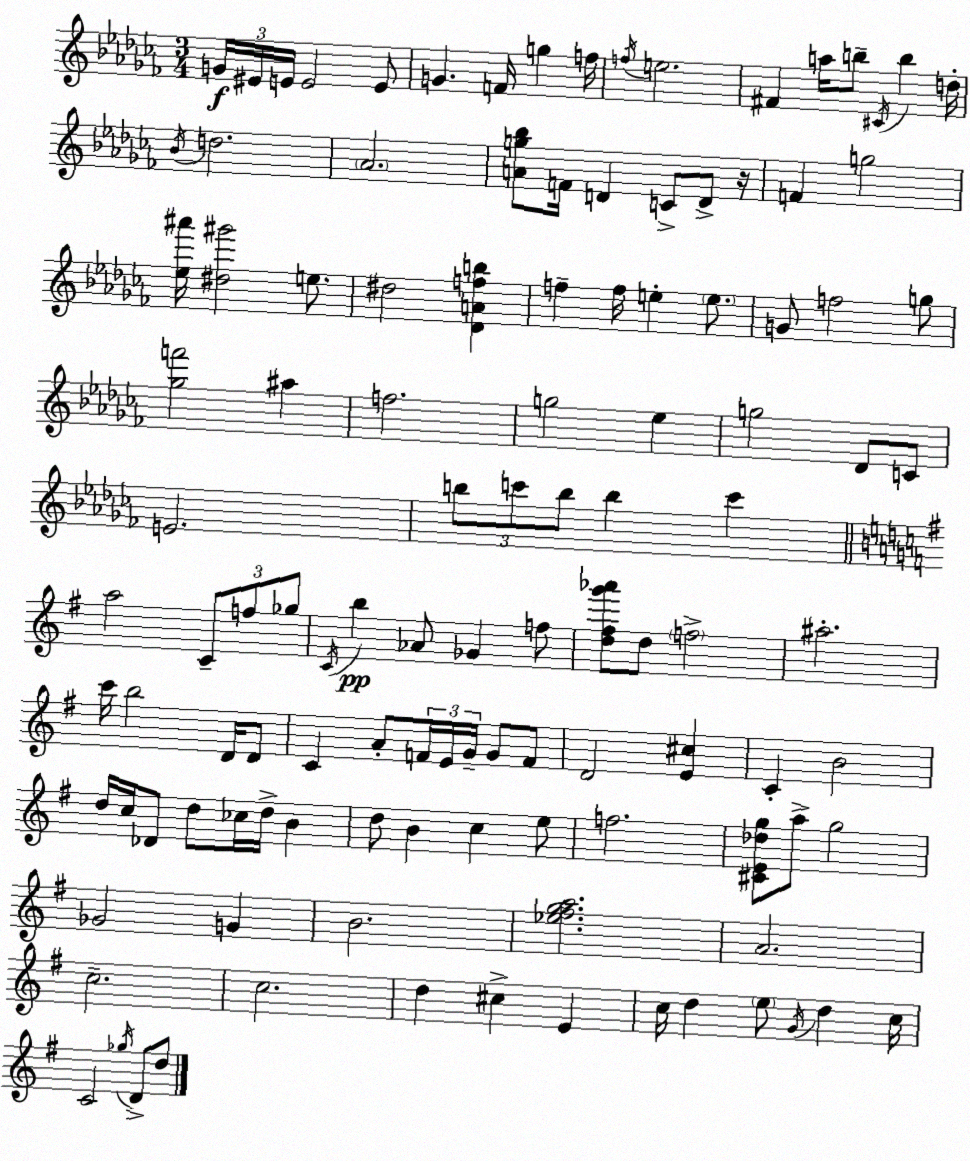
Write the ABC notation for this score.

X:1
T:
M:3/4
L:1/8
K:Abm
(3!f!=G/2 ^E/2 =E/2 =E4 =E | =G3 =F/2 =g2 =f/2 | {/=f/2} =e6 | ^F2 =a/2 !tenuto!=b {/^C/2} =b2 .=d/2 |
{/B/2} =d6 | A6 | [=A=gb] =F/2 =D2 !accent!=C !accent!=D z/2 | =F2 =g4 |
[e^a']/2 [^d^g']4 =e3/2 | ^d4 [_D=A=f=b]2 | !tenuto!=f2 =f/2 .=e2 =e3/2 | =G =f4 =g |
[g=f']4 ^a2 | =f6 | =g4 e2 | =g4 D =C |
=E6 | (3=b =c' =b =b2 =c'2 ||
K:G
a4 (3!tenuto!C =f _g | {/C/2} !pp!b2 _A _G2 =f | [dfg'_a'] d !accent!=f4 | .^a6 |
c'/2 b4 D/2 D | C2 .A (3=F/2 E/2 !tenuto!G/2 G =F | D4 [E^c]2 | .C2 B4 |
d/2 c/2 _D =d _c/2 !accent!=d/2 B2 | d B2 c2 e | =f6 | [^CE_dg] !accent!a g4 |
_G4 =G2 | B6 | [_efga]6 | A6 |
!tenuto!c6 | c6 | d2 !accent!^c2 E2 | c/2 d2 e {/G/2} d2 c/2 |
C4 {/_g/2} !accent!D d |]